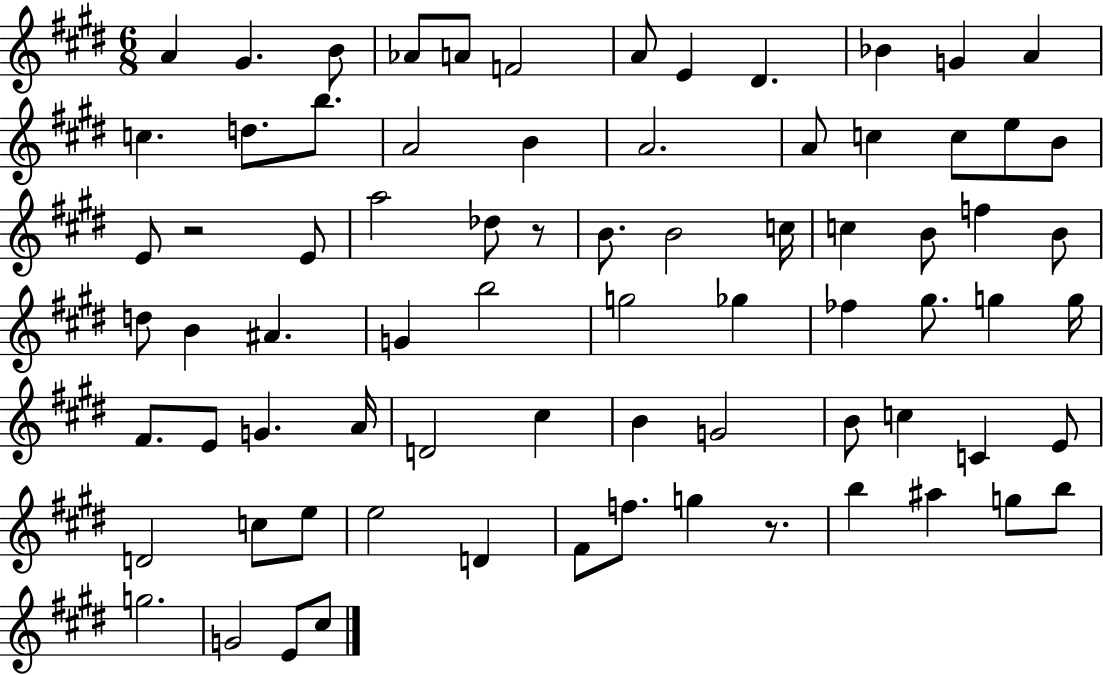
A4/q G#4/q. B4/e Ab4/e A4/e F4/h A4/e E4/q D#4/q. Bb4/q G4/q A4/q C5/q. D5/e. B5/e. A4/h B4/q A4/h. A4/e C5/q C5/e E5/e B4/e E4/e R/h E4/e A5/h Db5/e R/e B4/e. B4/h C5/s C5/q B4/e F5/q B4/e D5/e B4/q A#4/q. G4/q B5/h G5/h Gb5/q Fb5/q G#5/e. G5/q G5/s F#4/e. E4/e G4/q. A4/s D4/h C#5/q B4/q G4/h B4/e C5/q C4/q E4/e D4/h C5/e E5/e E5/h D4/q F#4/e F5/e. G5/q R/e. B5/q A#5/q G5/e B5/e G5/h. G4/h E4/e C#5/e